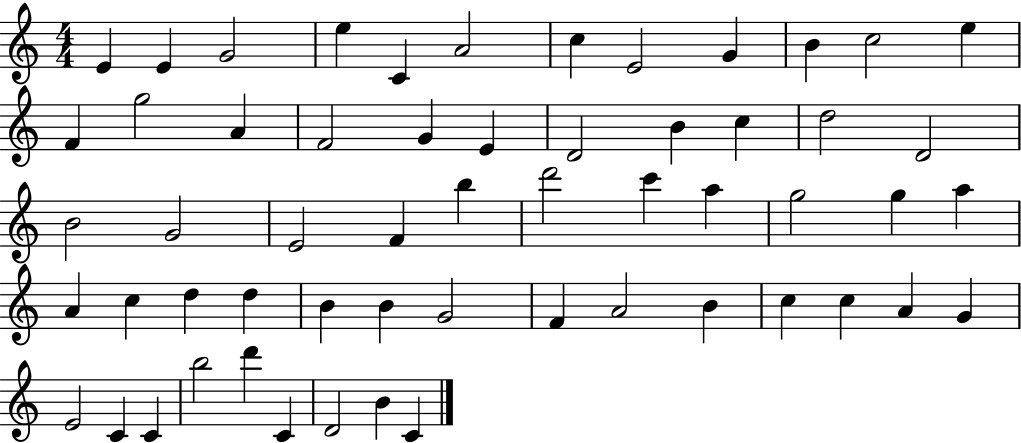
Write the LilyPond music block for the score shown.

{
  \clef treble
  \numericTimeSignature
  \time 4/4
  \key c \major
  e'4 e'4 g'2 | e''4 c'4 a'2 | c''4 e'2 g'4 | b'4 c''2 e''4 | \break f'4 g''2 a'4 | f'2 g'4 e'4 | d'2 b'4 c''4 | d''2 d'2 | \break b'2 g'2 | e'2 f'4 b''4 | d'''2 c'''4 a''4 | g''2 g''4 a''4 | \break a'4 c''4 d''4 d''4 | b'4 b'4 g'2 | f'4 a'2 b'4 | c''4 c''4 a'4 g'4 | \break e'2 c'4 c'4 | b''2 d'''4 c'4 | d'2 b'4 c'4 | \bar "|."
}